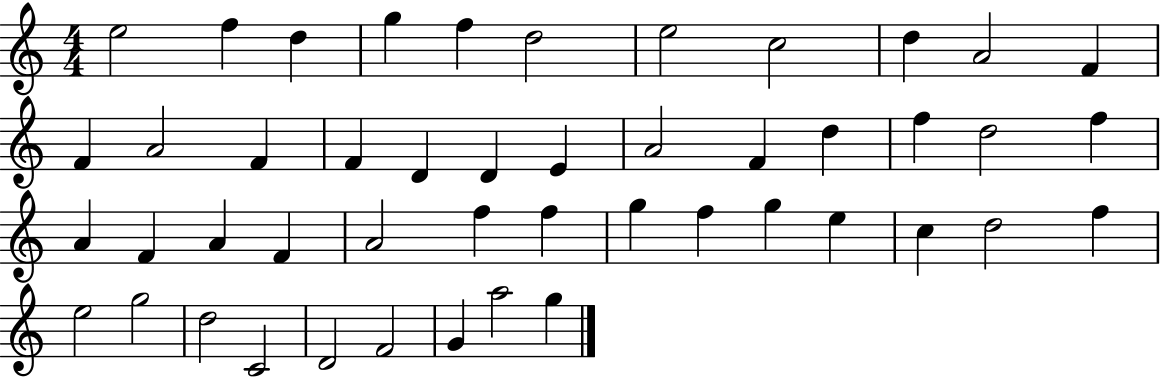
{
  \clef treble
  \numericTimeSignature
  \time 4/4
  \key c \major
  e''2 f''4 d''4 | g''4 f''4 d''2 | e''2 c''2 | d''4 a'2 f'4 | \break f'4 a'2 f'4 | f'4 d'4 d'4 e'4 | a'2 f'4 d''4 | f''4 d''2 f''4 | \break a'4 f'4 a'4 f'4 | a'2 f''4 f''4 | g''4 f''4 g''4 e''4 | c''4 d''2 f''4 | \break e''2 g''2 | d''2 c'2 | d'2 f'2 | g'4 a''2 g''4 | \break \bar "|."
}